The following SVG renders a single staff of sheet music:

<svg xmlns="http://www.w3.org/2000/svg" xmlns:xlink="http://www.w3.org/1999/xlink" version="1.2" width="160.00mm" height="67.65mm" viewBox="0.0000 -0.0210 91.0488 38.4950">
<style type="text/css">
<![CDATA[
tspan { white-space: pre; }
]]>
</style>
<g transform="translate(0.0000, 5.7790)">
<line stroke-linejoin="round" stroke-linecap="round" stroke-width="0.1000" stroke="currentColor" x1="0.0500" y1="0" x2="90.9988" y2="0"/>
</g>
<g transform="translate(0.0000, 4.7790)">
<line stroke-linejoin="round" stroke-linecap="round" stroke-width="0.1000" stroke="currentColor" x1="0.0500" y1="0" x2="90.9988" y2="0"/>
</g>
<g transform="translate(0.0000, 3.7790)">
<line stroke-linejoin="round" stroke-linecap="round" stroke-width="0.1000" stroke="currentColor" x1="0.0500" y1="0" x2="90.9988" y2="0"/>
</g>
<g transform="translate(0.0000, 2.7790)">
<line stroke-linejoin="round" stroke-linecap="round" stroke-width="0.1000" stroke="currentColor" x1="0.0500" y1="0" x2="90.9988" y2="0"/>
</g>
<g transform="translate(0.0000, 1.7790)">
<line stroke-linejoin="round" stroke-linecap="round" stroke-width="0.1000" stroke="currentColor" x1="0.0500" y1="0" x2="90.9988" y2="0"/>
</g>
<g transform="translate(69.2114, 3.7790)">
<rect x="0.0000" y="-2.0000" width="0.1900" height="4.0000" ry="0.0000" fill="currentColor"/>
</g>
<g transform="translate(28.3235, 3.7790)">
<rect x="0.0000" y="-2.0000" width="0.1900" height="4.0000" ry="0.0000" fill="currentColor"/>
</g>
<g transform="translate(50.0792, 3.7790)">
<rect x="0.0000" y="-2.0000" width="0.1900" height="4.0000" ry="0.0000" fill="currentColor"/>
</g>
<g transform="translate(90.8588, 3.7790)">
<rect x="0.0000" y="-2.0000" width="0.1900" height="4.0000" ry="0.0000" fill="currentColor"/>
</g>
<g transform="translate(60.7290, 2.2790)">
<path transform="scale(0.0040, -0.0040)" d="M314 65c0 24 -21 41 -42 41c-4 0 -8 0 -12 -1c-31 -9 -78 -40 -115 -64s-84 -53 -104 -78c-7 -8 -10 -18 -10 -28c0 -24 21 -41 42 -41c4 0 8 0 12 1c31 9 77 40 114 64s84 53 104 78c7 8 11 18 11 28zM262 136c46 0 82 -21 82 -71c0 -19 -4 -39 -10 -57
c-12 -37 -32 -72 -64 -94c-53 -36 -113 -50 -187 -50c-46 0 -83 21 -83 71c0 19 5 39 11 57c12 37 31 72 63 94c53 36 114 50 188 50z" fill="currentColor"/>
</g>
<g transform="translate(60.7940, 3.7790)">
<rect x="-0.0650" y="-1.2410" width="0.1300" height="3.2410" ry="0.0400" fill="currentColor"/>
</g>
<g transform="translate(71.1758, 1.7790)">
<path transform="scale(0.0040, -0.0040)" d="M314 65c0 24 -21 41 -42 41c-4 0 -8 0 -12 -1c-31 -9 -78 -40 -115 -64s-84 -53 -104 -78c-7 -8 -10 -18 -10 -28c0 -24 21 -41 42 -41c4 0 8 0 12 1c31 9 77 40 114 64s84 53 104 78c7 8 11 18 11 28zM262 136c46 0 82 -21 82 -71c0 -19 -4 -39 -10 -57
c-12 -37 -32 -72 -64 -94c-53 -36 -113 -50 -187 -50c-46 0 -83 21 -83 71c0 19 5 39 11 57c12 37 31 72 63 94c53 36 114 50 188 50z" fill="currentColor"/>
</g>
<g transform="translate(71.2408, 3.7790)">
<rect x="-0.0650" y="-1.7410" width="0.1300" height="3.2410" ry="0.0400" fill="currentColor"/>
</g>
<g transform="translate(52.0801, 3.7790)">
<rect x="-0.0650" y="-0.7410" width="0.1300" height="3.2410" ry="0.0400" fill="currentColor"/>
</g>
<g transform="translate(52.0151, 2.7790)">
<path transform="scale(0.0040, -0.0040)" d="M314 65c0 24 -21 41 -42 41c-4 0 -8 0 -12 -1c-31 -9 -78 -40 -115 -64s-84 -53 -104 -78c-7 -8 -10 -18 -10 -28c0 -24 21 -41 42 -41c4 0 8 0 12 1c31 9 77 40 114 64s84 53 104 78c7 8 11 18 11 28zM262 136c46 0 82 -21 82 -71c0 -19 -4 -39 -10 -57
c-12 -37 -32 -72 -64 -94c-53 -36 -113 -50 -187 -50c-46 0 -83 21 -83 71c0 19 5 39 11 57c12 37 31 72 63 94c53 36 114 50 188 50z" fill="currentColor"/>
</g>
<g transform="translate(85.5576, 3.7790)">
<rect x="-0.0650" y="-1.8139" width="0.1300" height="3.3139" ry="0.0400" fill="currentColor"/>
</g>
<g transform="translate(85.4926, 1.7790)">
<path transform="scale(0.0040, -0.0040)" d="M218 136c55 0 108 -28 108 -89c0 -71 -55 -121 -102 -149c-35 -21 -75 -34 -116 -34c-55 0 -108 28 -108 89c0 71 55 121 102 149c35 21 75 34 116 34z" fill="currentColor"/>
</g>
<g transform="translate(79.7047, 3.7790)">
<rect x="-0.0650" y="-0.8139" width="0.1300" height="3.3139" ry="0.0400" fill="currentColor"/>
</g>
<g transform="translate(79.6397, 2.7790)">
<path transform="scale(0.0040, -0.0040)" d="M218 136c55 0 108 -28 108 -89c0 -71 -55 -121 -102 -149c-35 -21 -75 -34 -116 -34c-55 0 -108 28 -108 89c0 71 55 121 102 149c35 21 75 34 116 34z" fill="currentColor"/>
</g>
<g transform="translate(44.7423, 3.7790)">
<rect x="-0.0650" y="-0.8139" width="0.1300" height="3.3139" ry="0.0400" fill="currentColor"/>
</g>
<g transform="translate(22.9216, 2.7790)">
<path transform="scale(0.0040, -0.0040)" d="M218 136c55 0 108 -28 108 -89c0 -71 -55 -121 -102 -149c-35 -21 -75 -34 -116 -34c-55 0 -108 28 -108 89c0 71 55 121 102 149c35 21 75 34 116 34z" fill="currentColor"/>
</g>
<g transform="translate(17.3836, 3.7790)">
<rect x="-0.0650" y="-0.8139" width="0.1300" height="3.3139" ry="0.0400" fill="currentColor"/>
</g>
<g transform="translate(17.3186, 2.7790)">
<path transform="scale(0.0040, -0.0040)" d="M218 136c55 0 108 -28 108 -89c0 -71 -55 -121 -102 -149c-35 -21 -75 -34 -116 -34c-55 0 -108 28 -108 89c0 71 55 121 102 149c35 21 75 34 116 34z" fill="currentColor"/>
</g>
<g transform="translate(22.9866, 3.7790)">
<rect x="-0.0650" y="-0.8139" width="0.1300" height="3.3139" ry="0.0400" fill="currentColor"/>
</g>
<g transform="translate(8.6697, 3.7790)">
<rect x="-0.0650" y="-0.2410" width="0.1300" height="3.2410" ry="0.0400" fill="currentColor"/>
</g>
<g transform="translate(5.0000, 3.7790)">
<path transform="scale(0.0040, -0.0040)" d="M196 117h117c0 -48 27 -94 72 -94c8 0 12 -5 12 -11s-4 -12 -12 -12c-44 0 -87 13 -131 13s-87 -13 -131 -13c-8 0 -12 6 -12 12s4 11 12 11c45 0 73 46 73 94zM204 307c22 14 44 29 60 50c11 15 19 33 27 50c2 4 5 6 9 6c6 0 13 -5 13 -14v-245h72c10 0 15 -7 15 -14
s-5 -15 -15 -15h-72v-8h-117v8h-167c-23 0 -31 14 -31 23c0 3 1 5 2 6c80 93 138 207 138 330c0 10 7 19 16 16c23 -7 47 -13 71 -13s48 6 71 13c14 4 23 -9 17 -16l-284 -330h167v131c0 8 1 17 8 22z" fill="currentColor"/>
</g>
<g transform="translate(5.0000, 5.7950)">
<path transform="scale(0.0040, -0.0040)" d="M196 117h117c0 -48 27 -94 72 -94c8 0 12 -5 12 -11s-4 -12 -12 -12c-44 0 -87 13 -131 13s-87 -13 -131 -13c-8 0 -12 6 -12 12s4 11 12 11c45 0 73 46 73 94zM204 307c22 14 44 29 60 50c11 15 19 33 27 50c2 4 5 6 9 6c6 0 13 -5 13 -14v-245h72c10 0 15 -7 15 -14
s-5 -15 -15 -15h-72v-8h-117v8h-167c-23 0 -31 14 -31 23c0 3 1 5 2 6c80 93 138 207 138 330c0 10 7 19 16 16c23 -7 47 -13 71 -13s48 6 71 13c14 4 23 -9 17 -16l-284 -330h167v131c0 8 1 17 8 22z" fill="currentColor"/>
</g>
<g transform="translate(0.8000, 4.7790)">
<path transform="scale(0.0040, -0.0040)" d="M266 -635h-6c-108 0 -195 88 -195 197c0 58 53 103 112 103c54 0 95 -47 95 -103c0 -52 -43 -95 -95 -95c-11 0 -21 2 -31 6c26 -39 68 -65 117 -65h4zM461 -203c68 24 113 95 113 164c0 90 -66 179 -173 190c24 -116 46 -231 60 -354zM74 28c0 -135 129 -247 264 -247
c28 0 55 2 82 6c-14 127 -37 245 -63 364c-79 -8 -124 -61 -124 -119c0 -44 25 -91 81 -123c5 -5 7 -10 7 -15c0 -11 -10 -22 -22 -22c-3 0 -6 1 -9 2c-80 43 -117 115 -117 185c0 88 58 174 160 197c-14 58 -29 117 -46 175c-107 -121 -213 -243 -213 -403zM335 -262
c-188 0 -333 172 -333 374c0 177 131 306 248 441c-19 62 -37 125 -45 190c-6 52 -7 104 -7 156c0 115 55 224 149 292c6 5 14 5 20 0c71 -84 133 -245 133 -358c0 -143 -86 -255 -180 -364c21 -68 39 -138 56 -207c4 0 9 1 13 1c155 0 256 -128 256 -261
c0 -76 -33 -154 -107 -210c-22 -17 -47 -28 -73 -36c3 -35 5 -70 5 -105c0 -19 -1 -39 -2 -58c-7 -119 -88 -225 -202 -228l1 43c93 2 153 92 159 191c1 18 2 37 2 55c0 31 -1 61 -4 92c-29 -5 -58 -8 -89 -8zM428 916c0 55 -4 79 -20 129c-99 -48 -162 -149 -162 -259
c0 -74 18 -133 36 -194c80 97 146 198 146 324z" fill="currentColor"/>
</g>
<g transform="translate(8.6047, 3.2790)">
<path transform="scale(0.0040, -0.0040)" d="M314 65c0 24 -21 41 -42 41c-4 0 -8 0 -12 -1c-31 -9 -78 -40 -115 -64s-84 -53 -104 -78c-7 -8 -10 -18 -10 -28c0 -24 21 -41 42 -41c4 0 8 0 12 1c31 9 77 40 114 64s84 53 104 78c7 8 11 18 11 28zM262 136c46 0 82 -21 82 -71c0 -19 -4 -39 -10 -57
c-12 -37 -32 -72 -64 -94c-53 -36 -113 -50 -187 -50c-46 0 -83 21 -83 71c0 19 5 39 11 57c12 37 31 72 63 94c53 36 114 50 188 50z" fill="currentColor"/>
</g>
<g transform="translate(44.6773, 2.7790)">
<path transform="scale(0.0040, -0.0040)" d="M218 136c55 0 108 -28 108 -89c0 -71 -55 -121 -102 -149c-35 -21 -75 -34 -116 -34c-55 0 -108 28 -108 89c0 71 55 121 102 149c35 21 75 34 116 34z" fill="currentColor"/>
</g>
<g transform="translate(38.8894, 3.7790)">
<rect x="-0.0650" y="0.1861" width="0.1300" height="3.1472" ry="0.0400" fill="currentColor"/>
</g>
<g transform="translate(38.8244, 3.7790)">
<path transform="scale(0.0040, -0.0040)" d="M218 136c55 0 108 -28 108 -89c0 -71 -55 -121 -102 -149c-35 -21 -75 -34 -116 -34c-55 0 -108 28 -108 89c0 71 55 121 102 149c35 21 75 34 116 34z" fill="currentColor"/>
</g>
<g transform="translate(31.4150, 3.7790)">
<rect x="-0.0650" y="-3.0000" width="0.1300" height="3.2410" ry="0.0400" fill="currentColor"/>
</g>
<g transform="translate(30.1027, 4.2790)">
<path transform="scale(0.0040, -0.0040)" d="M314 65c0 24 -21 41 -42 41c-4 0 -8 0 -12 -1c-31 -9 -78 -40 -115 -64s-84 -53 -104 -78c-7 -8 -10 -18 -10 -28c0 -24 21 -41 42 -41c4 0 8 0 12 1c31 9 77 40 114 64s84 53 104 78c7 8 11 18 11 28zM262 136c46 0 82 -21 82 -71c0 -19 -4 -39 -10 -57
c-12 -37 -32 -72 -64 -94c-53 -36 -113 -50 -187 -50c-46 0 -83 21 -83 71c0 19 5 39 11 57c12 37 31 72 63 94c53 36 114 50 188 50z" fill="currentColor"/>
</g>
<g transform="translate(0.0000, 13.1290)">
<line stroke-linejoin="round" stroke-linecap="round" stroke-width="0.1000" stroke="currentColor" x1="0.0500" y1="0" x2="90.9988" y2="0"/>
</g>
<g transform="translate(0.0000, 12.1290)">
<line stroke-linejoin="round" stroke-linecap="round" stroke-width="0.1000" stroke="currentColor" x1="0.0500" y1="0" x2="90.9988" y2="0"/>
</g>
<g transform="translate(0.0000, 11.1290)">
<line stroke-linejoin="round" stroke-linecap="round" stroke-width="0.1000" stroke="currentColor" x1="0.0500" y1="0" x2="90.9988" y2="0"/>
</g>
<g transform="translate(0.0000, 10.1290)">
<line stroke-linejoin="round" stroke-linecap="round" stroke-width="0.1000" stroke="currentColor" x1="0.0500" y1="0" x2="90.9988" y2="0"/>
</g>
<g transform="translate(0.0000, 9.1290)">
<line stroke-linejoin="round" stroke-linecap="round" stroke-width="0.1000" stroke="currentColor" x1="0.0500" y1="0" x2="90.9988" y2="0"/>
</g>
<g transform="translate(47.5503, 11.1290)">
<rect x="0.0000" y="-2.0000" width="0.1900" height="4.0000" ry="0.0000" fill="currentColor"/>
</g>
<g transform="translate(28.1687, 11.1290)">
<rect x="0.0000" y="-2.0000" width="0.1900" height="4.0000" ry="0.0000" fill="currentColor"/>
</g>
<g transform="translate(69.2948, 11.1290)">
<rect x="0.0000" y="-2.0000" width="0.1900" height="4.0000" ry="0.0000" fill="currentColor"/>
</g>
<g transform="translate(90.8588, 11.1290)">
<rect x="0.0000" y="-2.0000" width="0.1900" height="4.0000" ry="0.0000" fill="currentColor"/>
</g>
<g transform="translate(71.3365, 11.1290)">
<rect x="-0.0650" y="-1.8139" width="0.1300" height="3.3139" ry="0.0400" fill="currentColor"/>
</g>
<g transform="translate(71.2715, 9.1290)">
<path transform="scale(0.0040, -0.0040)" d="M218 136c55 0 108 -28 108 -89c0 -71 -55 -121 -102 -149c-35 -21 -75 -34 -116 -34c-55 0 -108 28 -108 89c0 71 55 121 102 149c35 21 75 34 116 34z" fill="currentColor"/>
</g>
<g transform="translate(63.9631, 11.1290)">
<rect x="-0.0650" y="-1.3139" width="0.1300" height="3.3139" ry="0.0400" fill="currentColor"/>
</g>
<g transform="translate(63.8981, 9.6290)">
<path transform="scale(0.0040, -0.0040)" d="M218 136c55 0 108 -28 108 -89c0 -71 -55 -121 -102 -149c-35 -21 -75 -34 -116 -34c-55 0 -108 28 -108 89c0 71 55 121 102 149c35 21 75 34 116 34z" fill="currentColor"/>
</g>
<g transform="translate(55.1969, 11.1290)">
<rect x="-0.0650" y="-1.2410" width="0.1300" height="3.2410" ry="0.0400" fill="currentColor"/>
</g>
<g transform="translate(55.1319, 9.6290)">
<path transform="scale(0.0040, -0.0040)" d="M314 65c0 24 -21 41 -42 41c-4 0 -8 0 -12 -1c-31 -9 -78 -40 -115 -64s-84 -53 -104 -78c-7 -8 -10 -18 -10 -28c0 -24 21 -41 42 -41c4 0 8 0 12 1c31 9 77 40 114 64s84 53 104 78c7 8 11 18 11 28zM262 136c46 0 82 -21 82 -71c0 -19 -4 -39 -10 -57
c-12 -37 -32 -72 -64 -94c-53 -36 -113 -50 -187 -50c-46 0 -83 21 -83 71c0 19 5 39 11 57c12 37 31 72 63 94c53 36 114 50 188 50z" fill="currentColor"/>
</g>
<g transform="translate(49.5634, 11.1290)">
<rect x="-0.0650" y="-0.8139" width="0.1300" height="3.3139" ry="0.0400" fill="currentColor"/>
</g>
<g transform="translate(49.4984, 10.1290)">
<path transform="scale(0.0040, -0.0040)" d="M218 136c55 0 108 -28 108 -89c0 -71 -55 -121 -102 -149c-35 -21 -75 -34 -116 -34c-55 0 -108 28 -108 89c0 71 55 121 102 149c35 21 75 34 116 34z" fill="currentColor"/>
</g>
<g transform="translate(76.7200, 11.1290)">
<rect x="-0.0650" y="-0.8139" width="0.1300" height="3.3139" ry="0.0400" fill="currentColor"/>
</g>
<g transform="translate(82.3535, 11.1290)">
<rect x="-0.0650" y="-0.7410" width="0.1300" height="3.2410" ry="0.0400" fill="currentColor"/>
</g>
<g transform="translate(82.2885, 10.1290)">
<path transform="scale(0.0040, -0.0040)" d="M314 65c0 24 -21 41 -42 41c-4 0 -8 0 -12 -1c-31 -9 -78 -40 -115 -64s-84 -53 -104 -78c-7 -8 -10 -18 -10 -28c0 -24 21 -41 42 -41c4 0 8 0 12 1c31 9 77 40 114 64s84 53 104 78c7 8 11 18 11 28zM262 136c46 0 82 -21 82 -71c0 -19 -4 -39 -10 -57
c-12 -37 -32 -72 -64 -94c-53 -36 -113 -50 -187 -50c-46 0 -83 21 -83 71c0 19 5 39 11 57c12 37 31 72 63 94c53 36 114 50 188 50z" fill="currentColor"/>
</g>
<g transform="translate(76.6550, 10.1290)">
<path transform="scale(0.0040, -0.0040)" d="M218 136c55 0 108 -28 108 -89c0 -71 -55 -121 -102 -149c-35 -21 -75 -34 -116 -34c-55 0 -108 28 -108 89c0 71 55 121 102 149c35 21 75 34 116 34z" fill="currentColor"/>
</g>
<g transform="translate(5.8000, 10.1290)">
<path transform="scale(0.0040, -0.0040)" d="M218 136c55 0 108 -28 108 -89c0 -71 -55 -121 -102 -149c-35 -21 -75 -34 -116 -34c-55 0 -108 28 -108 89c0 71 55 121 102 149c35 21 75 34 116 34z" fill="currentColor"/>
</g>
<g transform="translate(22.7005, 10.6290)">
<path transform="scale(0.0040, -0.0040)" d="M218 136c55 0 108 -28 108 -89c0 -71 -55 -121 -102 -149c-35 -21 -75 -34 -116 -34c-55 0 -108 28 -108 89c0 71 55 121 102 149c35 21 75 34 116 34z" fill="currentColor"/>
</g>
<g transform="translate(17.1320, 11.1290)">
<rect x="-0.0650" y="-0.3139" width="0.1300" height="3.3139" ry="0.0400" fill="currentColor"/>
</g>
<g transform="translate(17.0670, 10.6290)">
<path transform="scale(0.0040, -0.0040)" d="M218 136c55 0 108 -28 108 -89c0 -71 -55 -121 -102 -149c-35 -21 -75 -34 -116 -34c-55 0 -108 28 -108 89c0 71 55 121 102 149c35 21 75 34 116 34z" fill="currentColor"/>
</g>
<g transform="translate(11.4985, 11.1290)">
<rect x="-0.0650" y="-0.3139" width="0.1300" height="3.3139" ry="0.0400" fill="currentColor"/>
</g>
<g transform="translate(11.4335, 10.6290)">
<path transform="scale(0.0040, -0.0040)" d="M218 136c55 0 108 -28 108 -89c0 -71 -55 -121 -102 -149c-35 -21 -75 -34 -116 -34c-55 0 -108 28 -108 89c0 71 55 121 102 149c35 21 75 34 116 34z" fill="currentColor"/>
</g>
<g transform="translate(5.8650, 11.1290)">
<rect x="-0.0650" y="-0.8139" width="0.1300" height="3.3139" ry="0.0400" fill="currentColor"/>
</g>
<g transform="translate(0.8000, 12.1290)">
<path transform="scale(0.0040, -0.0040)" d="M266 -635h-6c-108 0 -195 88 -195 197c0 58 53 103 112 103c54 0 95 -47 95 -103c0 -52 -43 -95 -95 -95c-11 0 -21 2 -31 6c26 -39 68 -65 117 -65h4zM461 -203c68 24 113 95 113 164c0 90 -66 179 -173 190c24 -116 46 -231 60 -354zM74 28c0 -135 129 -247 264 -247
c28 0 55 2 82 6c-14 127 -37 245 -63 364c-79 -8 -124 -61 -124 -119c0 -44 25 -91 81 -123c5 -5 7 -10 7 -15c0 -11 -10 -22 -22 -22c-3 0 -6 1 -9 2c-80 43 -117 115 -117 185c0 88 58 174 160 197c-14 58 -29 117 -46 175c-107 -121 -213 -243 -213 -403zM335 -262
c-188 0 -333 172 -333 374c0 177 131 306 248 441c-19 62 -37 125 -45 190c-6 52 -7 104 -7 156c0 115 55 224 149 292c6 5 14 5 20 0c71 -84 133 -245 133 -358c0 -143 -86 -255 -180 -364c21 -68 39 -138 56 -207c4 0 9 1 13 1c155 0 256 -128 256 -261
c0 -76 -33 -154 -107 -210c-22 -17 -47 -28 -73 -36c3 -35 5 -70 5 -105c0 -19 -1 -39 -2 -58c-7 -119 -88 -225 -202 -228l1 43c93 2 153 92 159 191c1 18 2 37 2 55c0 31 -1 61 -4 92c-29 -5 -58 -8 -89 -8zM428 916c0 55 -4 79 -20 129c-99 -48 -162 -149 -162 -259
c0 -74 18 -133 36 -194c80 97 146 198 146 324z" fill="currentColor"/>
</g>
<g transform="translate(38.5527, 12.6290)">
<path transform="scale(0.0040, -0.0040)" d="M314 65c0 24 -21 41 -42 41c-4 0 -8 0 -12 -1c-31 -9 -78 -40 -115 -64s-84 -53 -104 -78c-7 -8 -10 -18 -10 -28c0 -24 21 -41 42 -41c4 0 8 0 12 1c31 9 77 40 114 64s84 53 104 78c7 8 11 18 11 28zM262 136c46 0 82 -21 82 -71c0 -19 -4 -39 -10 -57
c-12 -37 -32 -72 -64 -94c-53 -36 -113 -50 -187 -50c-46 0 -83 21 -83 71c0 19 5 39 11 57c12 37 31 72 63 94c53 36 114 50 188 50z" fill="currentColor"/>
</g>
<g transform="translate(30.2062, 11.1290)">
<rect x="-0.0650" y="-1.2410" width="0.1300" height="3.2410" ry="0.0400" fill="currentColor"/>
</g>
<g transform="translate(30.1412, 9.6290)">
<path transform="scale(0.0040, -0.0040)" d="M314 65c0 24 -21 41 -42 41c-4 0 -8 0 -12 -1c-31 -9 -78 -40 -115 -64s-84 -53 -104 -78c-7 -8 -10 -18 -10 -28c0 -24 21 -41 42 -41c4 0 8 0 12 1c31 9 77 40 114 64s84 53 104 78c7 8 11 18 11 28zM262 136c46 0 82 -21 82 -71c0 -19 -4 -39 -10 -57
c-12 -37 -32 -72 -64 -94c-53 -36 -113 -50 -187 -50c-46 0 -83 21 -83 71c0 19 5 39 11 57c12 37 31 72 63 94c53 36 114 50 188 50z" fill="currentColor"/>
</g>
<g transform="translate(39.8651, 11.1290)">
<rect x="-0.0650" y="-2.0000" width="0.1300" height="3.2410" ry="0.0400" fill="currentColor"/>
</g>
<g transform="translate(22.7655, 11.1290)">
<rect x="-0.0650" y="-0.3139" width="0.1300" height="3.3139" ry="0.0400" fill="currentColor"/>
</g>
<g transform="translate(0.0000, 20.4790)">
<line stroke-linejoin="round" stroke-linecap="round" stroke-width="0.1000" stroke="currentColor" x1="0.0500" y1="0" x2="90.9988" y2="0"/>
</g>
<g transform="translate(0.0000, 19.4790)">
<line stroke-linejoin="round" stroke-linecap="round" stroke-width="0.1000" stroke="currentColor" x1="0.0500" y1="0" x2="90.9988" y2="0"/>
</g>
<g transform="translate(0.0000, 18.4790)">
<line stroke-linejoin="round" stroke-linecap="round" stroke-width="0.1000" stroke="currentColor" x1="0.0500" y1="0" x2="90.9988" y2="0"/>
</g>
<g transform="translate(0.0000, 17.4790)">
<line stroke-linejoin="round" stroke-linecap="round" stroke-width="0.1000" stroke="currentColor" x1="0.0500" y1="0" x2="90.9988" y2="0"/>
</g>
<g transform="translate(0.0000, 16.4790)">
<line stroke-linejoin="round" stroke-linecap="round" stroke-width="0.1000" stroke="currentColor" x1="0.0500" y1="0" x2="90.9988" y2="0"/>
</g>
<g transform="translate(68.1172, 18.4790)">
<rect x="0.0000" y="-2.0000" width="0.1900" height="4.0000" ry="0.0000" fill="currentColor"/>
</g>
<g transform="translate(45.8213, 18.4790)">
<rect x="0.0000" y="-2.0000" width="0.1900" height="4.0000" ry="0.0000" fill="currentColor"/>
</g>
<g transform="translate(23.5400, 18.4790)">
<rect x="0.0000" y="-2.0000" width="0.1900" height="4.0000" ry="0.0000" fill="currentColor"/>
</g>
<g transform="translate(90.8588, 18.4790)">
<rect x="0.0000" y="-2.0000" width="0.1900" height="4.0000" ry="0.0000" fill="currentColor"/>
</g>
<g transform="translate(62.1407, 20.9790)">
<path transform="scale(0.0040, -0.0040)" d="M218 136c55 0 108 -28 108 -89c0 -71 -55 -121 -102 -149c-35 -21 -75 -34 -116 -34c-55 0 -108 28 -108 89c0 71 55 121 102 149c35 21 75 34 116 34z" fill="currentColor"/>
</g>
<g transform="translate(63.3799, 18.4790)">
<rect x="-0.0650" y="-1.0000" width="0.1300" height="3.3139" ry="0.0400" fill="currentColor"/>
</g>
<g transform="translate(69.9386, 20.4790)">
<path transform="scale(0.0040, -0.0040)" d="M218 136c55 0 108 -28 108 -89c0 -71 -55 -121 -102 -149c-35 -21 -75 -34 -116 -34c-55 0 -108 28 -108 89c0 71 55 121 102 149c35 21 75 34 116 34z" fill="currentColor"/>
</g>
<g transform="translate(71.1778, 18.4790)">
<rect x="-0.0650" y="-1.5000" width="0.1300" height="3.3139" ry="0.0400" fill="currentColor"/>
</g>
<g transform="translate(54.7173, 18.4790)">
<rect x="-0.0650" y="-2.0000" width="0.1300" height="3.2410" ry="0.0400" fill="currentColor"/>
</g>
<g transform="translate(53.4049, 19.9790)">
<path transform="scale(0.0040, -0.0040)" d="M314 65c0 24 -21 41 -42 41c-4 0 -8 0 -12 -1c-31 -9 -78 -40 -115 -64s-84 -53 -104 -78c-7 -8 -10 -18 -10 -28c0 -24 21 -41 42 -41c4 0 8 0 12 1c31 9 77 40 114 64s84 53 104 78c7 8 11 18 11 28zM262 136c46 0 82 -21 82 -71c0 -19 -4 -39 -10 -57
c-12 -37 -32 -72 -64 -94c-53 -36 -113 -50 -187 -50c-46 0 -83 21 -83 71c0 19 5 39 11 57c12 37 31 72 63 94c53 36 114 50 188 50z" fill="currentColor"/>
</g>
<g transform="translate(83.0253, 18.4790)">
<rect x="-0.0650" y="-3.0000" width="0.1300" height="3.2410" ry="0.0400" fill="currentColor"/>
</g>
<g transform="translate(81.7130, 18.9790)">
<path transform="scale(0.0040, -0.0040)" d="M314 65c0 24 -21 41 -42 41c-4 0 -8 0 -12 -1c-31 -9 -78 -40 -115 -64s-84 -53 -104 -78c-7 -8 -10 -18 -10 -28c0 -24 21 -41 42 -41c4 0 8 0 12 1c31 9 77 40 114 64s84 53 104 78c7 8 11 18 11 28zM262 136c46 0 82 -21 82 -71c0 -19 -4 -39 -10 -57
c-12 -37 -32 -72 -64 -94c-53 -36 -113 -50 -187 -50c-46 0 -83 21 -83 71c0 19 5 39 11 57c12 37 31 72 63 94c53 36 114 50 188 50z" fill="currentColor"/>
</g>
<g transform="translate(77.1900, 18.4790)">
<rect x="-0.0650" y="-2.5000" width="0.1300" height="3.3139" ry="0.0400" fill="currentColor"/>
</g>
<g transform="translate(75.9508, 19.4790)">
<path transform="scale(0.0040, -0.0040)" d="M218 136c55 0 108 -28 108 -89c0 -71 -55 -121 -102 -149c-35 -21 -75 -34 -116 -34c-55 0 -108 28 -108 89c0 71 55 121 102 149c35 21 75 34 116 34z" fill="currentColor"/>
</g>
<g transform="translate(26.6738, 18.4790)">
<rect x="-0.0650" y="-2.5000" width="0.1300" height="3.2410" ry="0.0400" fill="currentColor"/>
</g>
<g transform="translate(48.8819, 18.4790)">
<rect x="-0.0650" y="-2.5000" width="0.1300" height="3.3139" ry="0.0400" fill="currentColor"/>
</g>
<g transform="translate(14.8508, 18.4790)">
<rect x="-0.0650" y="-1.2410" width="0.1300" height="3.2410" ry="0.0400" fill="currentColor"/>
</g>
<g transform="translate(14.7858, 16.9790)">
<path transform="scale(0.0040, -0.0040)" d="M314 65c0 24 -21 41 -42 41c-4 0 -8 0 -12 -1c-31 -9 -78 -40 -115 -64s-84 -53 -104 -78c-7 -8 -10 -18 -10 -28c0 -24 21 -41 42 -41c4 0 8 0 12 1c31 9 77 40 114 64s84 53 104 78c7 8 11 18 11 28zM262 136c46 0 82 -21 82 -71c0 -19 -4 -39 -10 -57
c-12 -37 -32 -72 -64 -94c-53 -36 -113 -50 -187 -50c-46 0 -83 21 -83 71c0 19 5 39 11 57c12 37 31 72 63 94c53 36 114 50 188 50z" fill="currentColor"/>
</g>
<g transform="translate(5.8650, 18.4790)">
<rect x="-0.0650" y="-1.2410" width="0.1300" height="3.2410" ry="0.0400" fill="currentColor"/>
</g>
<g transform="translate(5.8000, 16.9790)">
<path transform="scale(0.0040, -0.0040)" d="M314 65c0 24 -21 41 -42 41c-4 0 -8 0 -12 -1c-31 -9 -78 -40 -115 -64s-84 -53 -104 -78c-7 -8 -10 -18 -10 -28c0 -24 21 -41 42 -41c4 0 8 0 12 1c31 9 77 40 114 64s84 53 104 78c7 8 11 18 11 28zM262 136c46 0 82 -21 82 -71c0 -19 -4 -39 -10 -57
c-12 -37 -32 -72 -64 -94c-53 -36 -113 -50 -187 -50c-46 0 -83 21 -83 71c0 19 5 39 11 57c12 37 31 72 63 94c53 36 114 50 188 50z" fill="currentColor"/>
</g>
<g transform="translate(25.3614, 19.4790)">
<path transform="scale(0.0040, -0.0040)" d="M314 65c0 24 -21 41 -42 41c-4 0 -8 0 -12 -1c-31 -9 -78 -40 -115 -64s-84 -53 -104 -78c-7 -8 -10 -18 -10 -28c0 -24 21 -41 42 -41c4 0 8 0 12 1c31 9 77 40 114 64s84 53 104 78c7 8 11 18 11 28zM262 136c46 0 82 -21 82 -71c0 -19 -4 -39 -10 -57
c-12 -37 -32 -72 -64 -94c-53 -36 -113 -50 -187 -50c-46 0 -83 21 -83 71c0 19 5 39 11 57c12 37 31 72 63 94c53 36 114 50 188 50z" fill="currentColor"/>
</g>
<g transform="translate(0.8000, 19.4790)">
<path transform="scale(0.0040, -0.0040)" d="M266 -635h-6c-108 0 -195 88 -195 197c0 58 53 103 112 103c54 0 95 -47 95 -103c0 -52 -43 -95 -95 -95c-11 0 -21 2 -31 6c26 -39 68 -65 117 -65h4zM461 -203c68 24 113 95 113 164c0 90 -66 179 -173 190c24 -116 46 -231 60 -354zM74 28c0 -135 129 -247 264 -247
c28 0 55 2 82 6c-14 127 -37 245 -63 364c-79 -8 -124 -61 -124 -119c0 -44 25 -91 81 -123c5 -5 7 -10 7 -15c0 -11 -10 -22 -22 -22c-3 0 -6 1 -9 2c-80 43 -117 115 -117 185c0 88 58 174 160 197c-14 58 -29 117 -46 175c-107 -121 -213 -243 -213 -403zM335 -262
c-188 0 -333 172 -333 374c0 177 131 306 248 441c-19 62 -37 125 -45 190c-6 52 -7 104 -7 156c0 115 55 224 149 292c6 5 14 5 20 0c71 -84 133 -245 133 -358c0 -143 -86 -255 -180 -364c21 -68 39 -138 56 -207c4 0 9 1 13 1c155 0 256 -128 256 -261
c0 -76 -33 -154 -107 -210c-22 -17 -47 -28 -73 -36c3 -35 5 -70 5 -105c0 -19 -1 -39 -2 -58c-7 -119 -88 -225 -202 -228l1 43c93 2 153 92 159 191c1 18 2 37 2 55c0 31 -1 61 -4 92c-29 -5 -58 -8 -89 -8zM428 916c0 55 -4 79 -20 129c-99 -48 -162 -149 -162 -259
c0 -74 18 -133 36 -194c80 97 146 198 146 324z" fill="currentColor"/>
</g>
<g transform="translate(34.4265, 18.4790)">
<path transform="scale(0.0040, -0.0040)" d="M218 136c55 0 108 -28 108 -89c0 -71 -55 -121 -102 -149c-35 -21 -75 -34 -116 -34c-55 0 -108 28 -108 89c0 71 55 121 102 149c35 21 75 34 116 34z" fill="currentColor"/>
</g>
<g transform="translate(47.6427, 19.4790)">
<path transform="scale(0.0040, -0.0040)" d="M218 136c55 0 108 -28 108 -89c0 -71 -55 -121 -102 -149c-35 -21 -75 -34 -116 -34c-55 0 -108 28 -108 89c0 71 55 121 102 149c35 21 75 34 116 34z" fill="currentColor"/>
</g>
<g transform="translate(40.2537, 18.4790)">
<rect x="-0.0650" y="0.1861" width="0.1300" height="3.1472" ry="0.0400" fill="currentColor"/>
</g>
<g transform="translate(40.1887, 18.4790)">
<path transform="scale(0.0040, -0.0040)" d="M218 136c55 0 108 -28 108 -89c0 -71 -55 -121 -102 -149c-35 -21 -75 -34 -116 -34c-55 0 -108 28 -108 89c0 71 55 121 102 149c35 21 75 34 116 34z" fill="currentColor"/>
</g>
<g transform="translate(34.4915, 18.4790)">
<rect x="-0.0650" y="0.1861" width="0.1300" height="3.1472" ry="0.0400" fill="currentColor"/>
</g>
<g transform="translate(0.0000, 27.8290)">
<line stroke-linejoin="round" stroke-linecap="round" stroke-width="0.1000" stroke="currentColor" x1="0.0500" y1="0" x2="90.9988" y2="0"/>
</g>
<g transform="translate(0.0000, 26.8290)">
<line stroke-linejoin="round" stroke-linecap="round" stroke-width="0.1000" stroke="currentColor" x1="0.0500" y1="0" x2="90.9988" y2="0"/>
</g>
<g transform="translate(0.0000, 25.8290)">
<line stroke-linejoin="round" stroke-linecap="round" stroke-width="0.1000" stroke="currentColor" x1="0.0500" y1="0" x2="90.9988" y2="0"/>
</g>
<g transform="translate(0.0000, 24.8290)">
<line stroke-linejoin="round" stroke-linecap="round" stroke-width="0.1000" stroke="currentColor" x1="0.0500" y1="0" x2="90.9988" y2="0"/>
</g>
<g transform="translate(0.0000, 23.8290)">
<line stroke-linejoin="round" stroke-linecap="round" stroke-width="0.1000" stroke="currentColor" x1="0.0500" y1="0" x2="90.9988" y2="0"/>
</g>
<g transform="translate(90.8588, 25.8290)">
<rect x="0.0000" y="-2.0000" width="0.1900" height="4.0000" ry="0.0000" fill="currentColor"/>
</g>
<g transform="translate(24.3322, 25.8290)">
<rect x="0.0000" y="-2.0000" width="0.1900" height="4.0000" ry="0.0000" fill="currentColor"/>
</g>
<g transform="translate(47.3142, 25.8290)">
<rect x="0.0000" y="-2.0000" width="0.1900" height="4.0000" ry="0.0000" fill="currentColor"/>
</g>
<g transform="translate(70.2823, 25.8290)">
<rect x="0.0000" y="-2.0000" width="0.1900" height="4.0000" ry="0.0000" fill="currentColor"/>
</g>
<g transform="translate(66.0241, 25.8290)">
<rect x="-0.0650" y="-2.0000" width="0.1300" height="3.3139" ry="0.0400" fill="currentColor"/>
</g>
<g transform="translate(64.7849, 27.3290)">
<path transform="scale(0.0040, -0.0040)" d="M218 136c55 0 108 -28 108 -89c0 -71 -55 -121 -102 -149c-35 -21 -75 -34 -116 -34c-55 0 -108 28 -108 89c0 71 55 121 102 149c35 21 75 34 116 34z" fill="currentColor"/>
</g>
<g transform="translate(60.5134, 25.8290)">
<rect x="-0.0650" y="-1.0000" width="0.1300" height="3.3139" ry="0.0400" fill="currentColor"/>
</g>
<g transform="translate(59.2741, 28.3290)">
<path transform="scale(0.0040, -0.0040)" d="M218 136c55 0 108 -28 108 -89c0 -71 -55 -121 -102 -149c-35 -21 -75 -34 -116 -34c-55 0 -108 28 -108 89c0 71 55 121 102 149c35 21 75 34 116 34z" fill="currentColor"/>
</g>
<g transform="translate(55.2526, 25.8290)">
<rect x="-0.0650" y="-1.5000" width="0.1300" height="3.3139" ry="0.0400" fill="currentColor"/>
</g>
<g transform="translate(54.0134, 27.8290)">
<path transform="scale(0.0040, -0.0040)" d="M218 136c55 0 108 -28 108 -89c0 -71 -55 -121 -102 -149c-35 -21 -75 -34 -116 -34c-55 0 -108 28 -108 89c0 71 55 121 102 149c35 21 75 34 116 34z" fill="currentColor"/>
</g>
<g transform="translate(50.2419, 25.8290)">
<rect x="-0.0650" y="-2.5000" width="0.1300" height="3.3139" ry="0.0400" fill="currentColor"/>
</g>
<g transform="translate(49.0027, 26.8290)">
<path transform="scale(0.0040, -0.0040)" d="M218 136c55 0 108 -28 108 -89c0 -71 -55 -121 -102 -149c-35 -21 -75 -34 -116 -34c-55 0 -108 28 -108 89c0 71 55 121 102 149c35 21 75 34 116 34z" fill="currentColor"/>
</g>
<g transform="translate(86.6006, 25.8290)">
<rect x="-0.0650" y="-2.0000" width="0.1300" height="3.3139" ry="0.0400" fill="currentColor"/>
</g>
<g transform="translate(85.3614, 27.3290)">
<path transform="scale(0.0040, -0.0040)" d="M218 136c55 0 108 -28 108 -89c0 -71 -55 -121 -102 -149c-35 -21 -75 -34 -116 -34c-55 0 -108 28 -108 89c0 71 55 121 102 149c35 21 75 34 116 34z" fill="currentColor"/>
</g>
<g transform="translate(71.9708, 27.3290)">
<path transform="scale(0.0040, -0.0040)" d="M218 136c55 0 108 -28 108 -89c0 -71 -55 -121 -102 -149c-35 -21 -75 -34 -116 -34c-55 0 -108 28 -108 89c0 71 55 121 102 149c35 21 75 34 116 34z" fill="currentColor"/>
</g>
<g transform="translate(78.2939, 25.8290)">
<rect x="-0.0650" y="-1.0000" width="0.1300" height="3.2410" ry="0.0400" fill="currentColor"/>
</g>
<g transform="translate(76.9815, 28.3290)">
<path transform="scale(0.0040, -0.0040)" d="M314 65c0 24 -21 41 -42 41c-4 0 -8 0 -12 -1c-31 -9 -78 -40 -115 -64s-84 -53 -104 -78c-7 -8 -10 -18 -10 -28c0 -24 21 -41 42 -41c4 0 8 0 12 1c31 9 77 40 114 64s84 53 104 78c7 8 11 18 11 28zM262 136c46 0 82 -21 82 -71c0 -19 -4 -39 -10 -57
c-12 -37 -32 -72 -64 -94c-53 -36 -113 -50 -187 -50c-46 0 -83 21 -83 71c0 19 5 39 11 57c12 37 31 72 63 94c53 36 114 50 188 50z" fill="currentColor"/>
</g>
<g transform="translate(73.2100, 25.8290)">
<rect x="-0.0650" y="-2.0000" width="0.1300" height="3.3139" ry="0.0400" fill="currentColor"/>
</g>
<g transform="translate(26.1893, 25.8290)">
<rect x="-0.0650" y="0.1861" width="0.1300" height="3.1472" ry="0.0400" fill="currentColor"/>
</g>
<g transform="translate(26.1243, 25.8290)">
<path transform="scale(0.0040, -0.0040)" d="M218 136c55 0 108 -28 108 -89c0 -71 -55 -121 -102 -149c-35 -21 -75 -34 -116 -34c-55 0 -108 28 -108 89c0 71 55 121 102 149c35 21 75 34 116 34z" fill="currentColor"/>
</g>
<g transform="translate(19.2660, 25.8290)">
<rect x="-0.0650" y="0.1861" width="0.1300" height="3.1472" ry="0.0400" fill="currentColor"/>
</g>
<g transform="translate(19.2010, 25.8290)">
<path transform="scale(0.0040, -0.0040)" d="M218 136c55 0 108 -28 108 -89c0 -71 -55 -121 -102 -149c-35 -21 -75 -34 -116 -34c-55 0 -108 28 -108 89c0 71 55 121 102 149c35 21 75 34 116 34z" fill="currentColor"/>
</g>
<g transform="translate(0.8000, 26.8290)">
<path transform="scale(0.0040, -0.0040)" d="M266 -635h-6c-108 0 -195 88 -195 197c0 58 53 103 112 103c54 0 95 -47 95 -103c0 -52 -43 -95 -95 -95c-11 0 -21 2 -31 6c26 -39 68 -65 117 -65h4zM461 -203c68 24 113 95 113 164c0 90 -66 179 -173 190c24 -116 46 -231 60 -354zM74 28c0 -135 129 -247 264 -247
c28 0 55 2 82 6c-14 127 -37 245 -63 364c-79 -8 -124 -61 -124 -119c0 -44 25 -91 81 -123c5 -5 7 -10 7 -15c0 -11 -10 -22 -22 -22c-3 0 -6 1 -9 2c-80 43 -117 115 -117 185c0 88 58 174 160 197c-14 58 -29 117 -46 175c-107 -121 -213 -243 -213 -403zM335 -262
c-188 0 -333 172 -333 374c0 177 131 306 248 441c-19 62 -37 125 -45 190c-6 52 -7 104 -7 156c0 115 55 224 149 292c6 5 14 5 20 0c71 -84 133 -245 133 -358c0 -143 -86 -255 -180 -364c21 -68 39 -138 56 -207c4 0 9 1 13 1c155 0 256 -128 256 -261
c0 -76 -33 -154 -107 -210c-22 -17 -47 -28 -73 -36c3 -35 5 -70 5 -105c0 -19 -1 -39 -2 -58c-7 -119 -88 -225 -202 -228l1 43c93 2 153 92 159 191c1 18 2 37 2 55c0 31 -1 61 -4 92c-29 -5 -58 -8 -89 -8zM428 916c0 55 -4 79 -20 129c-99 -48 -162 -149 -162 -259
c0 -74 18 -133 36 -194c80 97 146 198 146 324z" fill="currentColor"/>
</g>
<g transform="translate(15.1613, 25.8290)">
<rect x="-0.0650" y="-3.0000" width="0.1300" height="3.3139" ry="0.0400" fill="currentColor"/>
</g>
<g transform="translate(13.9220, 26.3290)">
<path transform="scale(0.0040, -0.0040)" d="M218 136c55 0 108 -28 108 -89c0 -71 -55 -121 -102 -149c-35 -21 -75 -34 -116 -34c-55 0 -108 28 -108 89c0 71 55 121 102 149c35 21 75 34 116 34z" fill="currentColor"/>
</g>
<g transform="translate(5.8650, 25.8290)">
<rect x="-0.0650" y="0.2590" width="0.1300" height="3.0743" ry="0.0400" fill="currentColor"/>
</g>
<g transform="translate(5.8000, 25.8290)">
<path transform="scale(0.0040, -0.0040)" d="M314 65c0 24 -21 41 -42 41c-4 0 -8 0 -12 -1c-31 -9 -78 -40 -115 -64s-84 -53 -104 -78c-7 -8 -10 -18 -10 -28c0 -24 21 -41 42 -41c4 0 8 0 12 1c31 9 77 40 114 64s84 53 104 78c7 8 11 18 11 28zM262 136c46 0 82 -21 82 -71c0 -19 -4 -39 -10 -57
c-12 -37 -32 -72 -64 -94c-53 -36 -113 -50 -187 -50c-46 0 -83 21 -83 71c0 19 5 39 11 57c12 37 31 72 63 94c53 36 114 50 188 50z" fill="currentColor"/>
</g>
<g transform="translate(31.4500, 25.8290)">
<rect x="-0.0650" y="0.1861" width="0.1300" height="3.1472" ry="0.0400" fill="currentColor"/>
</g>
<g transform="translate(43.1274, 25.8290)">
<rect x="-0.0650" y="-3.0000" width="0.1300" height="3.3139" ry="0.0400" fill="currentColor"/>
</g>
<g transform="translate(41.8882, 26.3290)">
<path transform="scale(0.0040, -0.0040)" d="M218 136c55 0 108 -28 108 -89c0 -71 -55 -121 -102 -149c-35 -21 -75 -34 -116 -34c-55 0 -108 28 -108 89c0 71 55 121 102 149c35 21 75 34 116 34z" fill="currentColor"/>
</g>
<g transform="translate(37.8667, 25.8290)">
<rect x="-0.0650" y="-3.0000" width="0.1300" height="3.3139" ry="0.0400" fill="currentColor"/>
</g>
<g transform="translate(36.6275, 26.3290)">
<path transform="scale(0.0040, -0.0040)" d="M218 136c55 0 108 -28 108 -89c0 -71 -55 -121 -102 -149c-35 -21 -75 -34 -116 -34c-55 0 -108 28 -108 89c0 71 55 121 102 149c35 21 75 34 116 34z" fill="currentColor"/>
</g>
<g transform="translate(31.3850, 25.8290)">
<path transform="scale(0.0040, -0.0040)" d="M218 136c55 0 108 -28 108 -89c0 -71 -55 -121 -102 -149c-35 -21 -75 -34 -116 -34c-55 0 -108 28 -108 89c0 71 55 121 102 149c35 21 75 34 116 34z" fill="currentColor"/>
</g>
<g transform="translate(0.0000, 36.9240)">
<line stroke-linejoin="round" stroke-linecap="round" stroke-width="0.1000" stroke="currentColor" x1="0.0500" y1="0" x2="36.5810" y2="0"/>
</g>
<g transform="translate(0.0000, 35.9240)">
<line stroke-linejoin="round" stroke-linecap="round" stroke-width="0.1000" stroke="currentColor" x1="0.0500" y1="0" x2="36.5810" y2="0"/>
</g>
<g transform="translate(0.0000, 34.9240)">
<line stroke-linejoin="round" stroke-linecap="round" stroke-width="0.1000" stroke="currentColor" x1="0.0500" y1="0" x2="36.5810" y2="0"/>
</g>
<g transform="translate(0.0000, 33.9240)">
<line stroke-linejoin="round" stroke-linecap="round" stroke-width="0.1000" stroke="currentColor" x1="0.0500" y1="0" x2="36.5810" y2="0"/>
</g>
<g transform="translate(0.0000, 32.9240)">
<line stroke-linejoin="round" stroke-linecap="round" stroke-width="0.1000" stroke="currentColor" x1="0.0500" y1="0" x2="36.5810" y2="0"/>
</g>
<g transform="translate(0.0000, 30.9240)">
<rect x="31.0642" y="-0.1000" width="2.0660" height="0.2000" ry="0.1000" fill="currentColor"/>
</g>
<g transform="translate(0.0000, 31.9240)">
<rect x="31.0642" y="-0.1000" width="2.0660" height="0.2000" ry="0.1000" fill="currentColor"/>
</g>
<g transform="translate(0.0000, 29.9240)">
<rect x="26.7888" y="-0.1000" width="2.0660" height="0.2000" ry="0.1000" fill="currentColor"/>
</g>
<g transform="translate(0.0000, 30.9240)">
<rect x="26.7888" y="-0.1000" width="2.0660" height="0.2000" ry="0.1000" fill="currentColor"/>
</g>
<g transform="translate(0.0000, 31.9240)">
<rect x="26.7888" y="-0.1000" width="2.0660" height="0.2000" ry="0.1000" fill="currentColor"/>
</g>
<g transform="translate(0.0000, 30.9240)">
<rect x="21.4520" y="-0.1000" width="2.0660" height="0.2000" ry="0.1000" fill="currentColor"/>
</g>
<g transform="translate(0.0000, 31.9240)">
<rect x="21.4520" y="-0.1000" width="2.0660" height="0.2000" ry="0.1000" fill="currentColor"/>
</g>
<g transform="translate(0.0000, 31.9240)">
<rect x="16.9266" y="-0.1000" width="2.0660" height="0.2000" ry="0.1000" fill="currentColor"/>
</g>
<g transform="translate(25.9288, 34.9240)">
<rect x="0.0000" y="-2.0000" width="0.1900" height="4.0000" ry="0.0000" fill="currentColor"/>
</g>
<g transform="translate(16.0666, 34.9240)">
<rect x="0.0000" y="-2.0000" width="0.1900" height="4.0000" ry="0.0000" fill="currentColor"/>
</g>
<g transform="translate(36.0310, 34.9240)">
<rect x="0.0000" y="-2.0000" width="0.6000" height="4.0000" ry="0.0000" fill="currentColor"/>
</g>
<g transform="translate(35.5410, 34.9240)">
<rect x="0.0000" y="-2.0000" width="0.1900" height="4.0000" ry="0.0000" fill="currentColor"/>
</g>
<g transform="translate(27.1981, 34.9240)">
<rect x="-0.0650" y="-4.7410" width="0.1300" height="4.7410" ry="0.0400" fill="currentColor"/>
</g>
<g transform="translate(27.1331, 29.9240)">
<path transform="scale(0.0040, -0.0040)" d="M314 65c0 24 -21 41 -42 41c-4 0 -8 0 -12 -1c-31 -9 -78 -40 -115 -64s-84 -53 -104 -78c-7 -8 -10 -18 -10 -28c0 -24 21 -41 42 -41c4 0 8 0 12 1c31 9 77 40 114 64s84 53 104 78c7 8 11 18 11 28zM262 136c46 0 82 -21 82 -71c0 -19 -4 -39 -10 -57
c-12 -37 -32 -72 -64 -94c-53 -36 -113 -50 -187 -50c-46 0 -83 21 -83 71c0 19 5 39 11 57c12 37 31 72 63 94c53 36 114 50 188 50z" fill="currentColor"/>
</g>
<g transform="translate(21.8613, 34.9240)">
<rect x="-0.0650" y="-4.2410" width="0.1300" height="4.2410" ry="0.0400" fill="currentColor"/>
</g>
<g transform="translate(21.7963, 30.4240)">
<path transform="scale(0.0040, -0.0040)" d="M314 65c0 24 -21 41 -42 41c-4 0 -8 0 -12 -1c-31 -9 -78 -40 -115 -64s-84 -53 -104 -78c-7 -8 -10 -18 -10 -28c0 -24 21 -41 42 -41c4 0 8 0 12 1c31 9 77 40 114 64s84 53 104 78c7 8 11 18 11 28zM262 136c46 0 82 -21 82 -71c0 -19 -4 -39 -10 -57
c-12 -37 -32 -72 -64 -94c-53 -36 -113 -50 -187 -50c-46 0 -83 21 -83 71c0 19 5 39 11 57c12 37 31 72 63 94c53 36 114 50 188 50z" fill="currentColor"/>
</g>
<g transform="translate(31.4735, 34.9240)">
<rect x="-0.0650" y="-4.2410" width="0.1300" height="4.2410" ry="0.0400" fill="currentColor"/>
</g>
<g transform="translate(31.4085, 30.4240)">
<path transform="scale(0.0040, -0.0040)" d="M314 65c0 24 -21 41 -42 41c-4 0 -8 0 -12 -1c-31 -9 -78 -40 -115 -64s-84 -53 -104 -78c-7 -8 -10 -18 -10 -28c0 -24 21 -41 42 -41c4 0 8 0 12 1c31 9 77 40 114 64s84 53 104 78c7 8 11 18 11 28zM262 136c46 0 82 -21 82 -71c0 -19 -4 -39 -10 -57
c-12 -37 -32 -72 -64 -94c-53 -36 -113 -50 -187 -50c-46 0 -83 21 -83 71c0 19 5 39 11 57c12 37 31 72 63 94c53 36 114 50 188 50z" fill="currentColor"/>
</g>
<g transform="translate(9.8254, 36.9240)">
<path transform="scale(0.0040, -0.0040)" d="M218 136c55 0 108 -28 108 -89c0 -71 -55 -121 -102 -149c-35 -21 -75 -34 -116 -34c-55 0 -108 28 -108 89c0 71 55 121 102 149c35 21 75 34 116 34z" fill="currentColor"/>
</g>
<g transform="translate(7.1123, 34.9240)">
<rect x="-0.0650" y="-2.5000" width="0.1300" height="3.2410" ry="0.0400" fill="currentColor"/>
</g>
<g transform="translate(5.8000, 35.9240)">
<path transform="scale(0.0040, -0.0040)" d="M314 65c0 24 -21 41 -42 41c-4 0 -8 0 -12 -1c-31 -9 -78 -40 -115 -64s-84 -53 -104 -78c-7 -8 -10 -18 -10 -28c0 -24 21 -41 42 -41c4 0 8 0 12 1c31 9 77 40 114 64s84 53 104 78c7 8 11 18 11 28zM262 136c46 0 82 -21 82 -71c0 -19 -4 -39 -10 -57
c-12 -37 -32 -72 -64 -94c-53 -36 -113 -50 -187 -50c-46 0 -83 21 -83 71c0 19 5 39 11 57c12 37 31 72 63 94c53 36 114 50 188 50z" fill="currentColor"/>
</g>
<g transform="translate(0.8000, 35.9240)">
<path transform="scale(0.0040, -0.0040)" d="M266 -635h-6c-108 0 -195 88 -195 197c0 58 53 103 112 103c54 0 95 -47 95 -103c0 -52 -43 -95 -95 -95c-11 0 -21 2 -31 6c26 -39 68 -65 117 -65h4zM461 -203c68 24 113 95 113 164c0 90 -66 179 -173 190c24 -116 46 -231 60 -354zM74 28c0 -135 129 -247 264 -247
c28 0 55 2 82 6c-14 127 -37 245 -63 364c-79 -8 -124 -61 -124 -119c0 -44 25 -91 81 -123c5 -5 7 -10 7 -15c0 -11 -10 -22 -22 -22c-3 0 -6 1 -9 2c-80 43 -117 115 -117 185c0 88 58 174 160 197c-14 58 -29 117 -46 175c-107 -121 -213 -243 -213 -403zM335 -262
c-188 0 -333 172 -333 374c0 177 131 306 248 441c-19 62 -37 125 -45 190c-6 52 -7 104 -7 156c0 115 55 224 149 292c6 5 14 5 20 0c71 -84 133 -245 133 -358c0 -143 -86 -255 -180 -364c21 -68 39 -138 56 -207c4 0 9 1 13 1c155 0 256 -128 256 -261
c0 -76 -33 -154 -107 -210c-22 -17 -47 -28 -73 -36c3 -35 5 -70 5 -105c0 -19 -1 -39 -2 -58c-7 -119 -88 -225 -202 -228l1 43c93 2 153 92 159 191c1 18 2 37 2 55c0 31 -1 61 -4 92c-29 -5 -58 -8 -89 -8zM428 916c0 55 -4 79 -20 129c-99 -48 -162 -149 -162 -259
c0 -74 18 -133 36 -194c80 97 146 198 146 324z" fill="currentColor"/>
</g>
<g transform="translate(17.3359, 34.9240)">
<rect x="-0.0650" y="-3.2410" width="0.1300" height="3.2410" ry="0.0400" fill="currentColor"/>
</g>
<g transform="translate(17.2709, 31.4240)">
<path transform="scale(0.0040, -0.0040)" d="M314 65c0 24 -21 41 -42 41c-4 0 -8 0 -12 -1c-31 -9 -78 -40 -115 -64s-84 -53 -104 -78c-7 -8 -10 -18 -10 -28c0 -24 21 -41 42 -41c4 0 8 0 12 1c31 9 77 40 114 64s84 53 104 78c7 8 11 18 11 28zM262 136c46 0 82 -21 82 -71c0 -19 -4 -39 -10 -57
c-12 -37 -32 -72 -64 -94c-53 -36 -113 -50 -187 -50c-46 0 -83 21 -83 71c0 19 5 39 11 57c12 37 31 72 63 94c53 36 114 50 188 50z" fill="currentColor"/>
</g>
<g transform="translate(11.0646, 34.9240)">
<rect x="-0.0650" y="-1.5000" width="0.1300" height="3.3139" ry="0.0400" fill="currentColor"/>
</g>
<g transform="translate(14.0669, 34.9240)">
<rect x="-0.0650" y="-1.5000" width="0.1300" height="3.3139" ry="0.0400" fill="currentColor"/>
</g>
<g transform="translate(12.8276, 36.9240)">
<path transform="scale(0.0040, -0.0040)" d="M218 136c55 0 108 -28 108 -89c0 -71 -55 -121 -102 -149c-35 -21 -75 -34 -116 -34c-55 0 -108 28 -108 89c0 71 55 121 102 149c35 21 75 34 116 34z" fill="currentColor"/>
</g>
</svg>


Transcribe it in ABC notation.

X:1
T:
M:4/4
L:1/8
K:C
c4 d2 d2 | A4 B2 d2 | d4 e4 | f4 d2 f2 |
d2 c2 c2 c2 | e4 F4 | d2 e4 e2 | f2 d2 d4 |
e4 e4 | G4 B2 B2 | G2 F4 D2 | E2 G2 A4 |
B4 A2 B2 | B2 B2 A2 A2 | G2 E2 D2 F2 | F2 D4 F2 |
G4 E2 E2 | b4 d'4 | e'4 d'4 |]